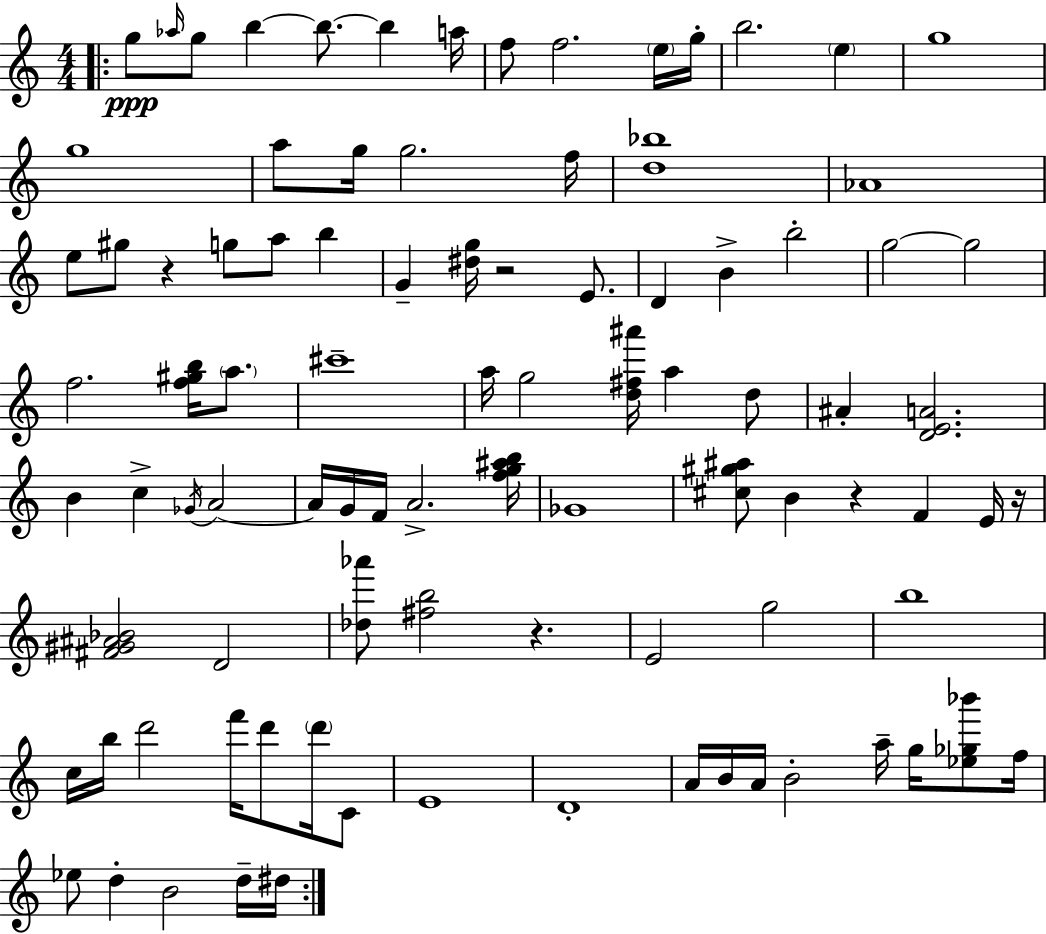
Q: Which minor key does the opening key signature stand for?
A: A minor